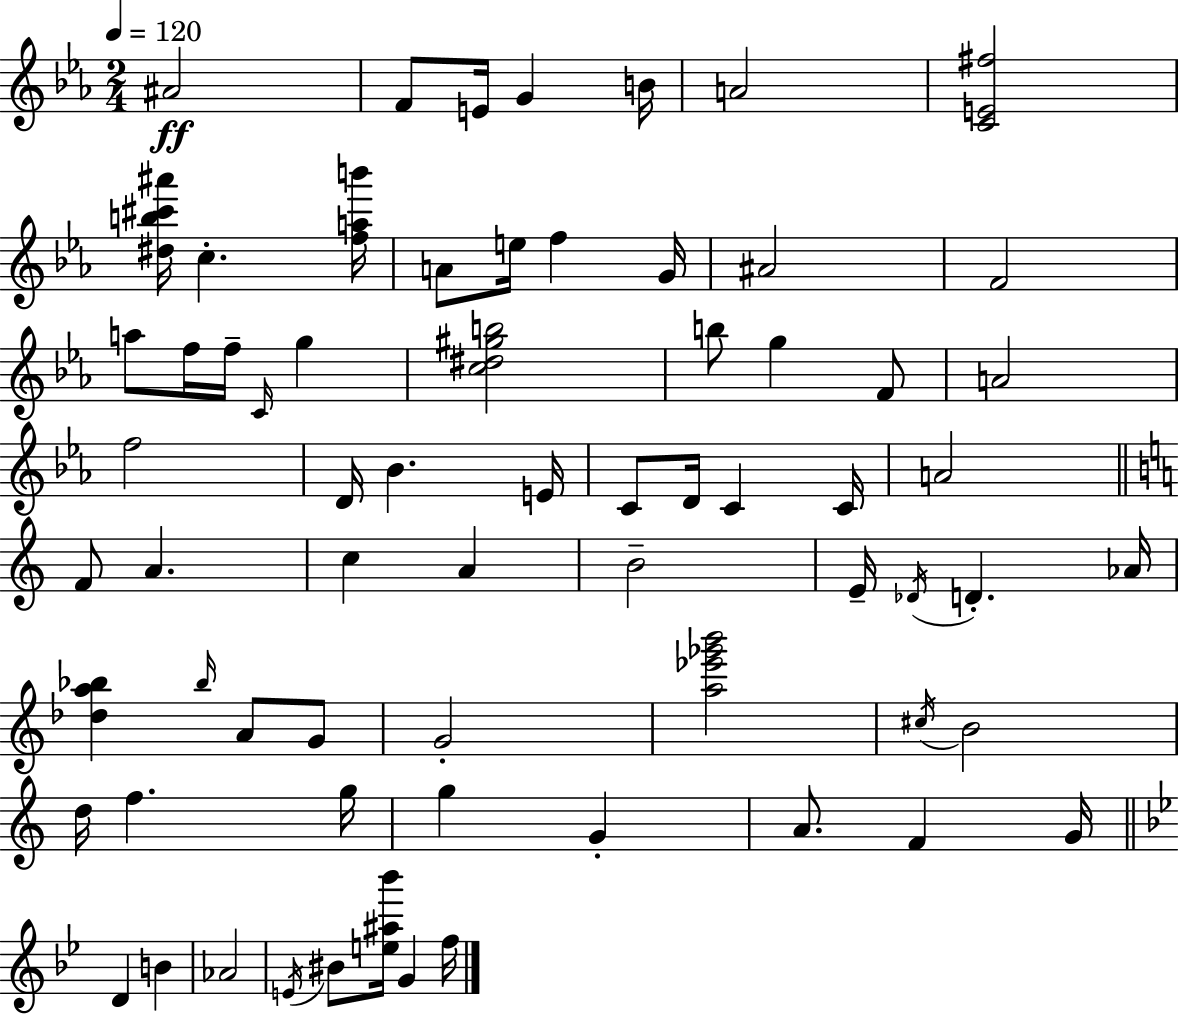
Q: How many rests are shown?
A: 0